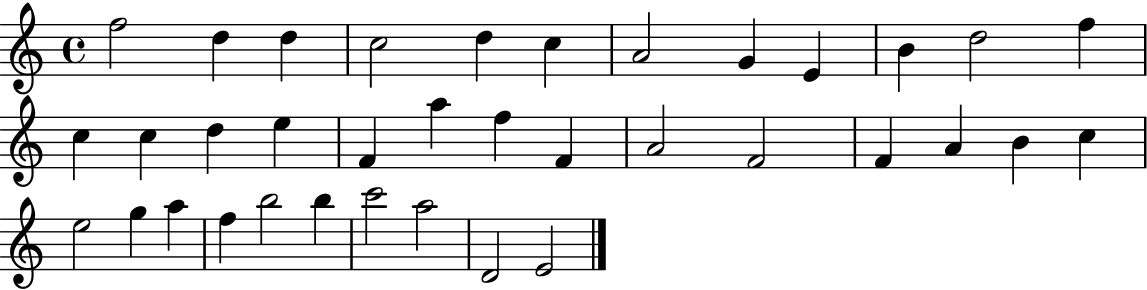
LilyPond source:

{
  \clef treble
  \time 4/4
  \defaultTimeSignature
  \key c \major
  f''2 d''4 d''4 | c''2 d''4 c''4 | a'2 g'4 e'4 | b'4 d''2 f''4 | \break c''4 c''4 d''4 e''4 | f'4 a''4 f''4 f'4 | a'2 f'2 | f'4 a'4 b'4 c''4 | \break e''2 g''4 a''4 | f''4 b''2 b''4 | c'''2 a''2 | d'2 e'2 | \break \bar "|."
}